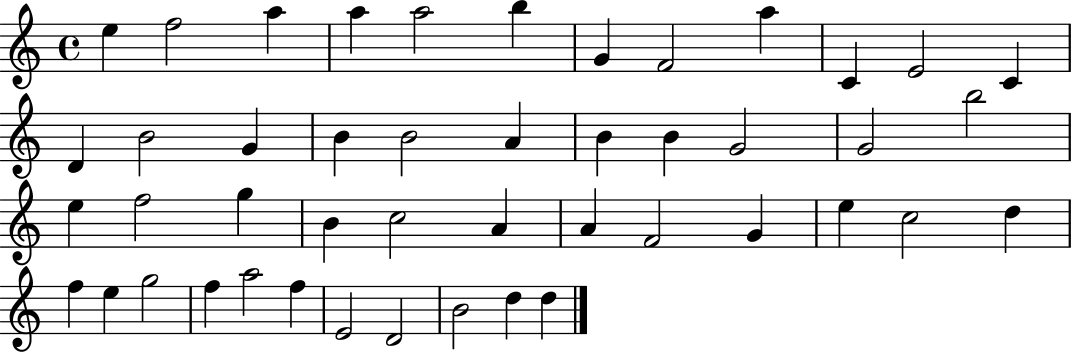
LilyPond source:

{
  \clef treble
  \time 4/4
  \defaultTimeSignature
  \key c \major
  e''4 f''2 a''4 | a''4 a''2 b''4 | g'4 f'2 a''4 | c'4 e'2 c'4 | \break d'4 b'2 g'4 | b'4 b'2 a'4 | b'4 b'4 g'2 | g'2 b''2 | \break e''4 f''2 g''4 | b'4 c''2 a'4 | a'4 f'2 g'4 | e''4 c''2 d''4 | \break f''4 e''4 g''2 | f''4 a''2 f''4 | e'2 d'2 | b'2 d''4 d''4 | \break \bar "|."
}